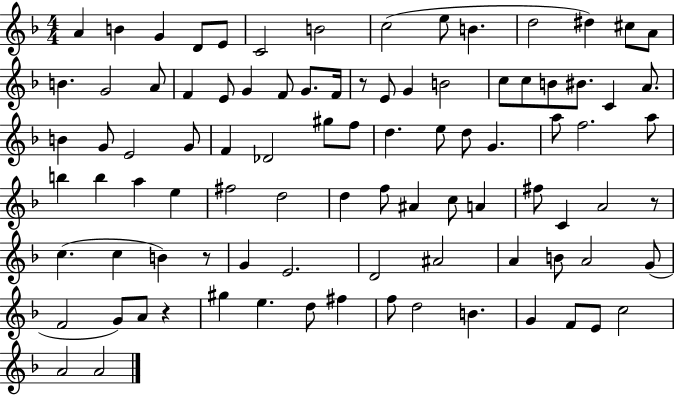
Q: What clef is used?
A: treble